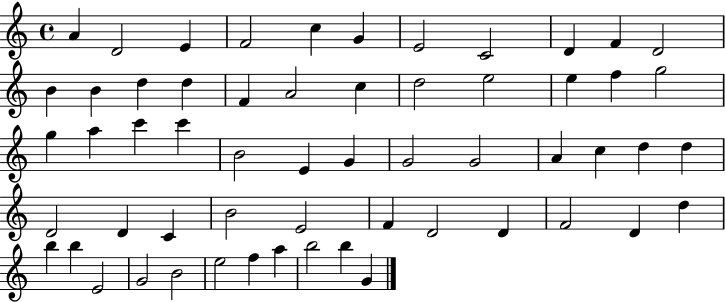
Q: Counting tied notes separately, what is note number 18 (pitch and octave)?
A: C5